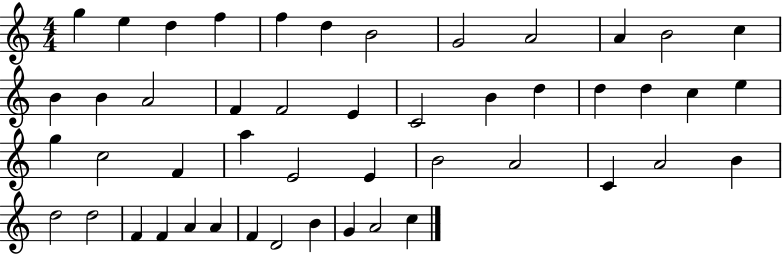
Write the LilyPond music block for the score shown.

{
  \clef treble
  \numericTimeSignature
  \time 4/4
  \key c \major
  g''4 e''4 d''4 f''4 | f''4 d''4 b'2 | g'2 a'2 | a'4 b'2 c''4 | \break b'4 b'4 a'2 | f'4 f'2 e'4 | c'2 b'4 d''4 | d''4 d''4 c''4 e''4 | \break g''4 c''2 f'4 | a''4 e'2 e'4 | b'2 a'2 | c'4 a'2 b'4 | \break d''2 d''2 | f'4 f'4 a'4 a'4 | f'4 d'2 b'4 | g'4 a'2 c''4 | \break \bar "|."
}